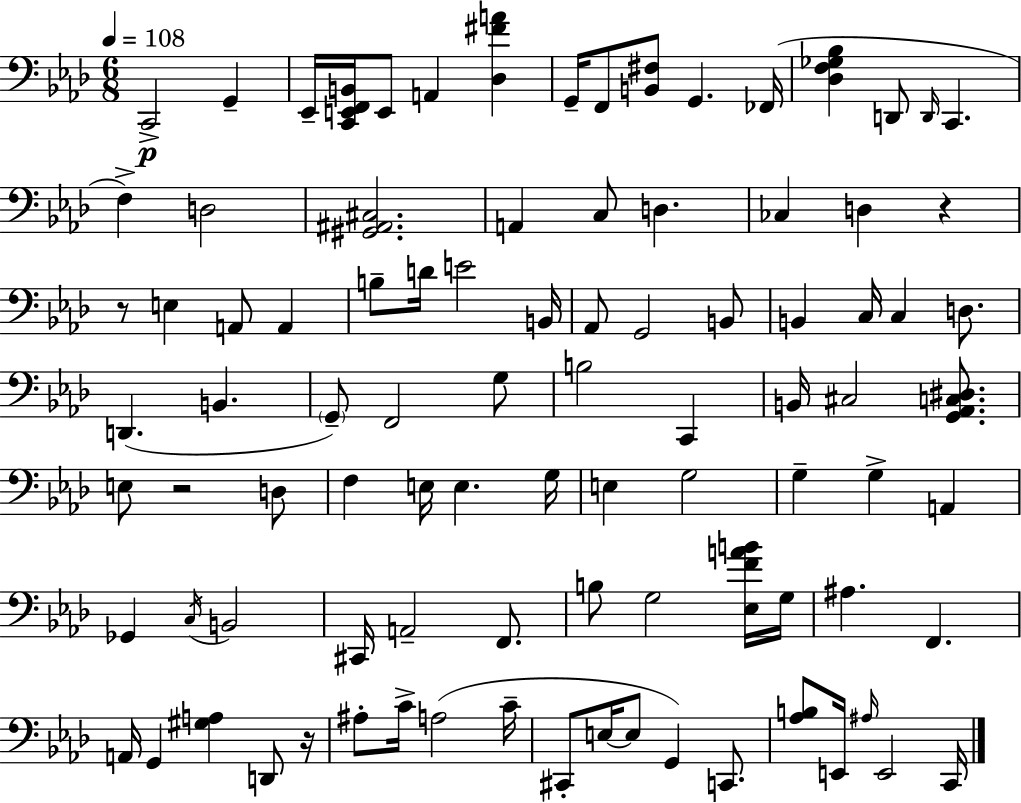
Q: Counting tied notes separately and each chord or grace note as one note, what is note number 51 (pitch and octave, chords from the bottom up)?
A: F3